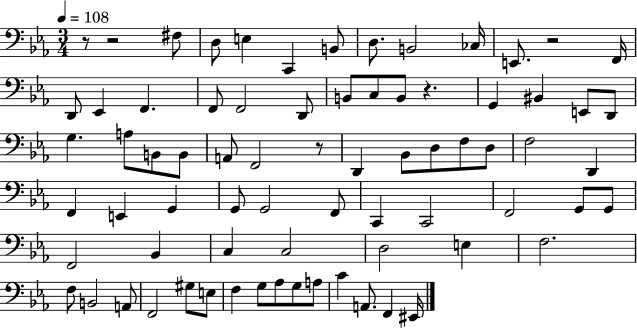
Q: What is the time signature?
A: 3/4